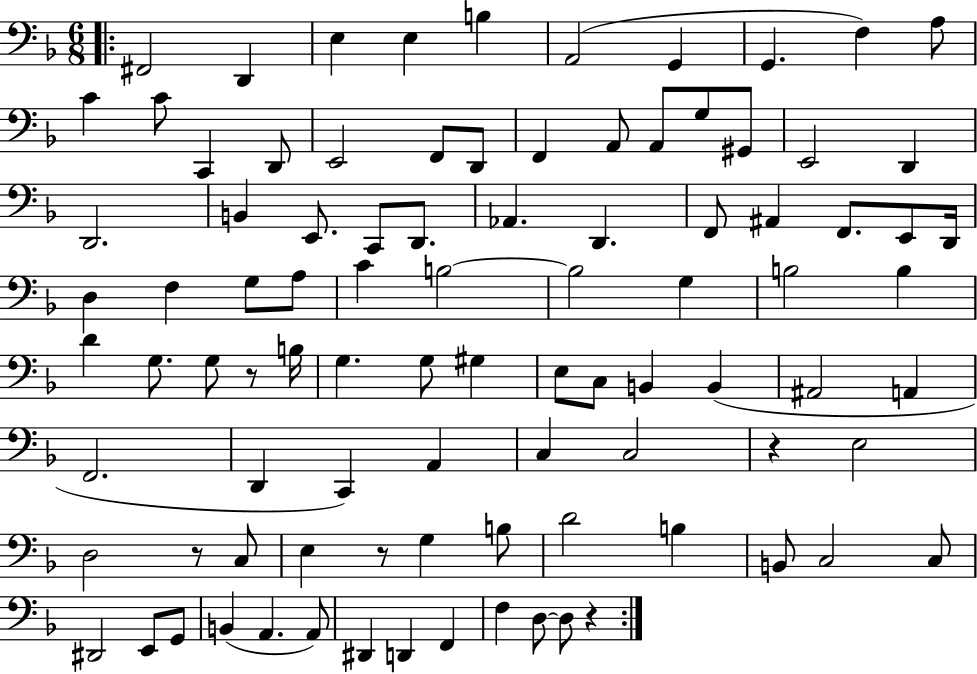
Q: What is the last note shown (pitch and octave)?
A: D3